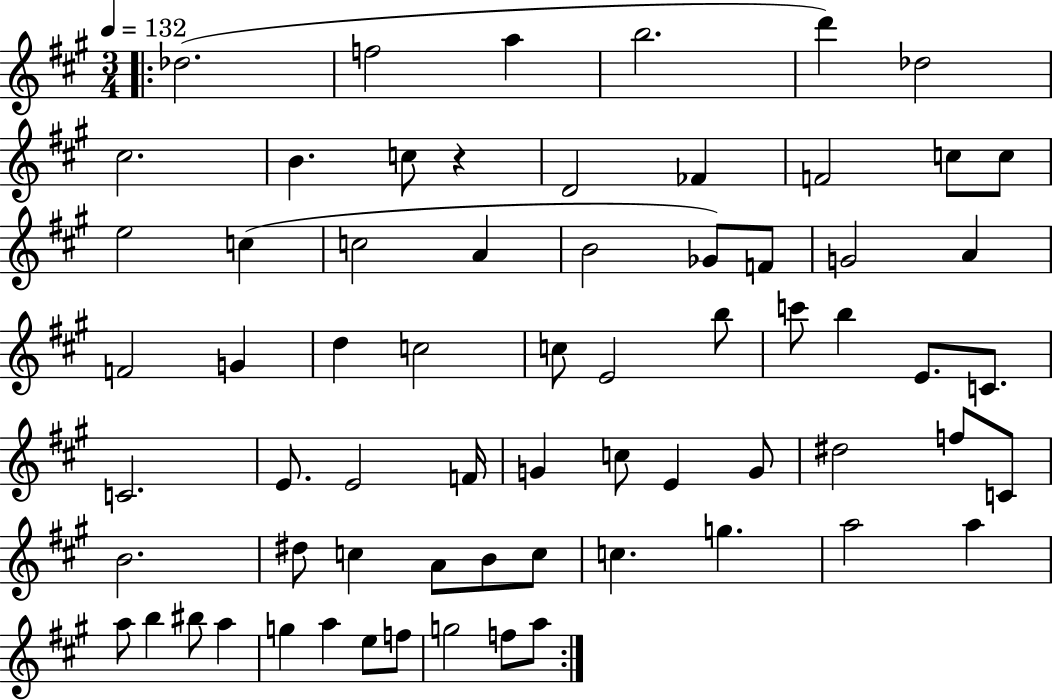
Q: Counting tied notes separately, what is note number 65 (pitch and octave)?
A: F5